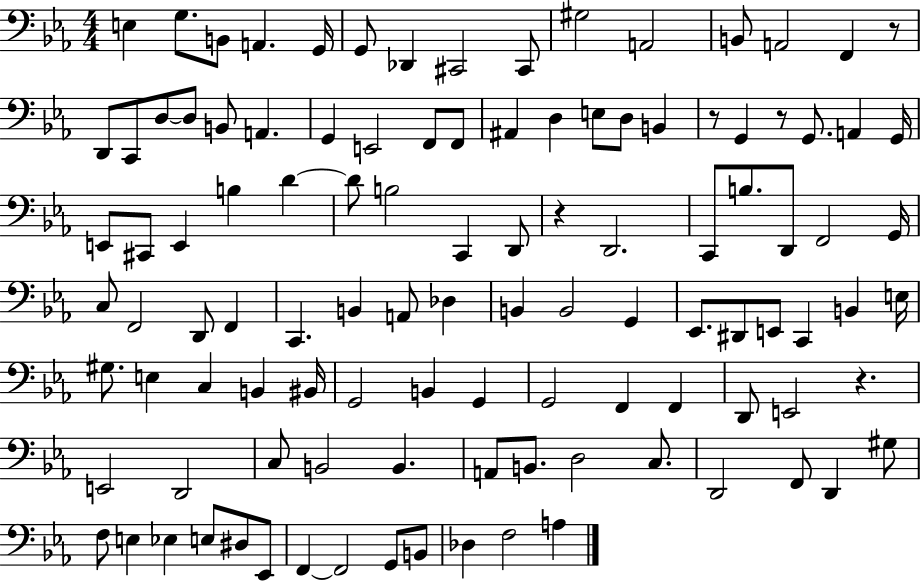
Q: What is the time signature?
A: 4/4